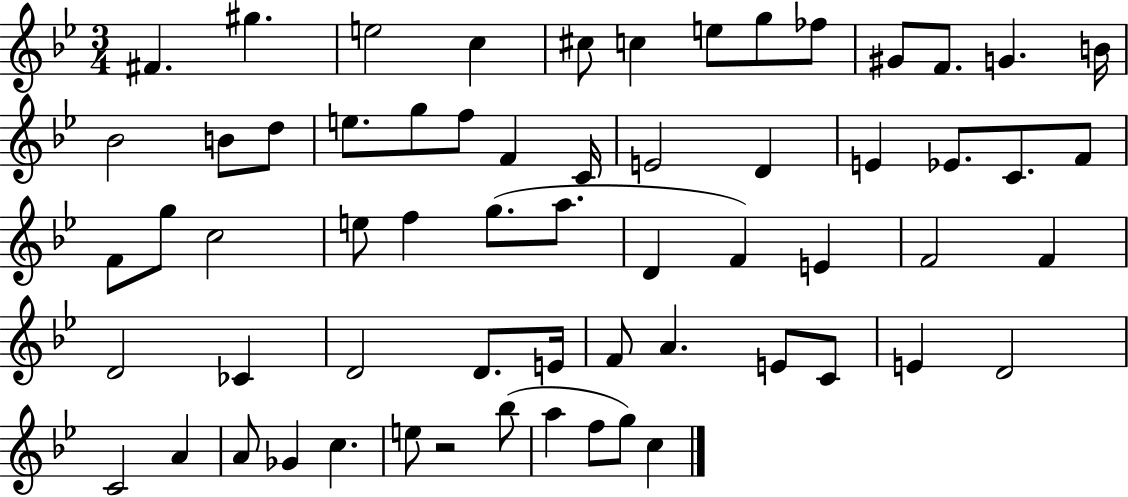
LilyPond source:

{
  \clef treble
  \numericTimeSignature
  \time 3/4
  \key bes \major
  fis'4. gis''4. | e''2 c''4 | cis''8 c''4 e''8 g''8 fes''8 | gis'8 f'8. g'4. b'16 | \break bes'2 b'8 d''8 | e''8. g''8 f''8 f'4 c'16 | e'2 d'4 | e'4 ees'8. c'8. f'8 | \break f'8 g''8 c''2 | e''8 f''4 g''8.( a''8. | d'4 f'4) e'4 | f'2 f'4 | \break d'2 ces'4 | d'2 d'8. e'16 | f'8 a'4. e'8 c'8 | e'4 d'2 | \break c'2 a'4 | a'8 ges'4 c''4. | e''8 r2 bes''8( | a''4 f''8 g''8) c''4 | \break \bar "|."
}